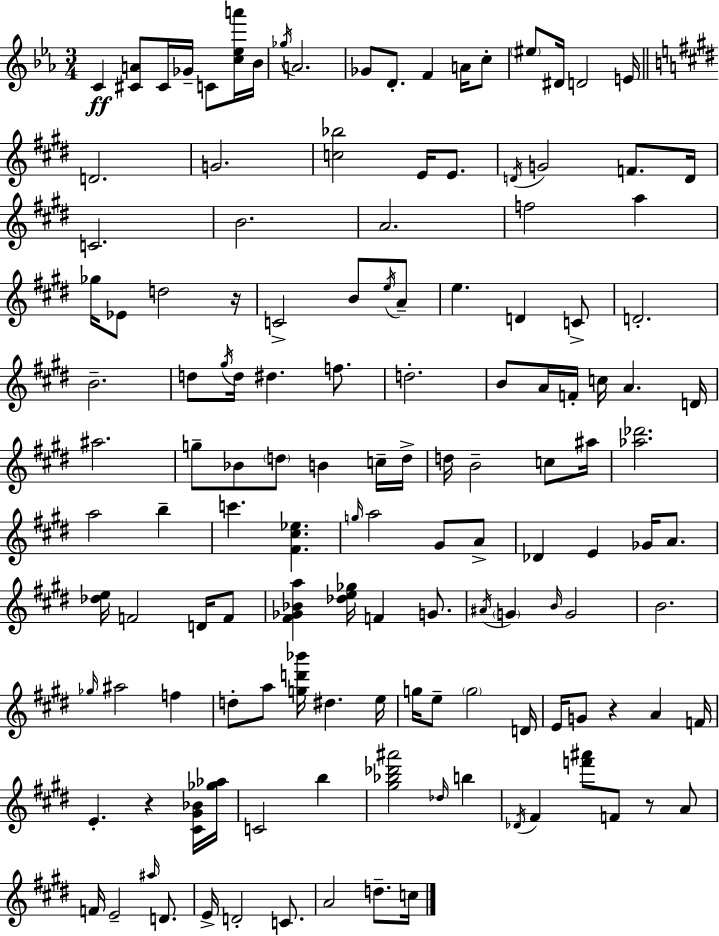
C4/q [C#4,A4]/e C#4/s Gb4/s C4/e [C5,Eb5,A6]/s Bb4/s {Gb5/s} A4/h. Gb4/e D4/e. F4/q A4/s C5/e E#5/e D#4/s D4/h E4/s D4/h. G4/h. [C5,Bb5]/h E4/s E4/e. {D4/s} G4/h F4/e. D4/s C4/h. B4/h. A4/h. F5/h A5/q Gb5/s Eb4/e D5/h R/s C4/h B4/e {E5/s} A4/e E5/q. D4/q C4/e D4/h. B4/h. D5/e {G#5/s} D5/s D#5/q. F5/e. D5/h. B4/e A4/s F4/s C5/s A4/q. D4/s A#5/h. G5/e Bb4/e D5/e B4/q C5/s D5/s D5/s B4/h C5/e A#5/s [Ab5,Db6]/h. A5/h B5/q C6/q. [F#4,C#5,Eb5]/q. {G5/s} A5/h G#4/e A4/e Db4/q E4/q Gb4/s A4/e. [Db5,E5]/s F4/h D4/s F4/e [F#4,Gb4,Bb4,A5]/q [Db5,E5,Gb5]/s F4/q G4/e. {A#4/s} G4/q {B4/s} G4/h B4/h. {Gb5/s} A#5/h F5/q D5/e A5/e [G5,D6,Bb6]/s D#5/q. E5/s G5/s E5/e G5/h D4/s E4/s G4/e R/q A4/q F4/s E4/q. R/q [C#4,G#4,Bb4]/s [Gb5,Ab5]/s C4/h B5/q [G#5,Bb5,Db6,A#6]/h {Db5/s} B5/q {Db4/s} F#4/q [F6,A#6]/e F4/e R/e A4/e F4/s E4/h {A#5/s} D4/e. E4/s D4/h C4/e. A4/h D5/e. C5/s